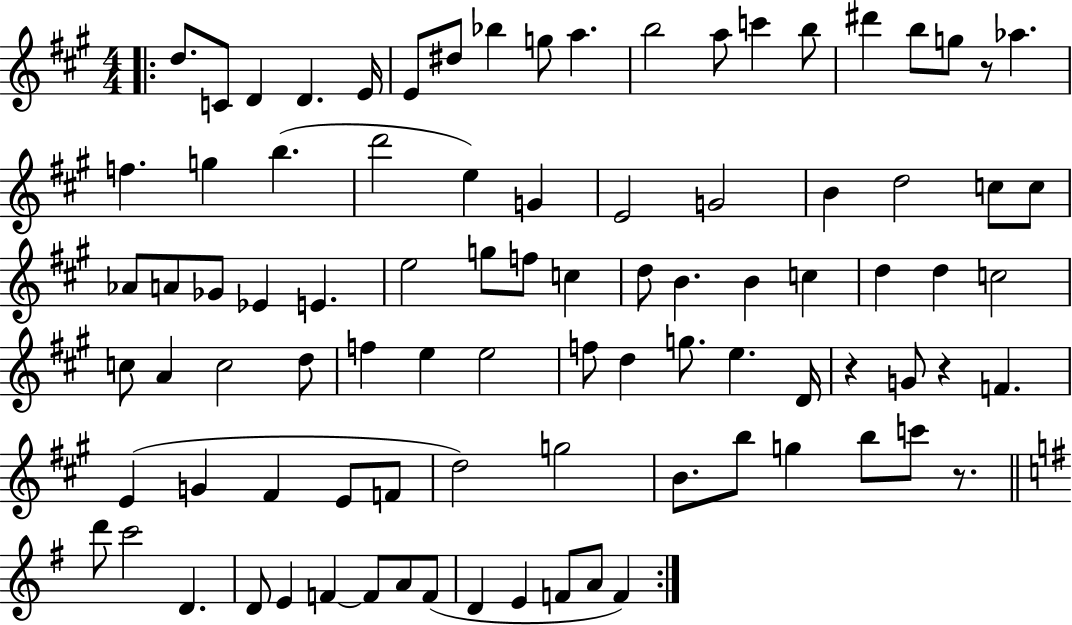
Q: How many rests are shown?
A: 4